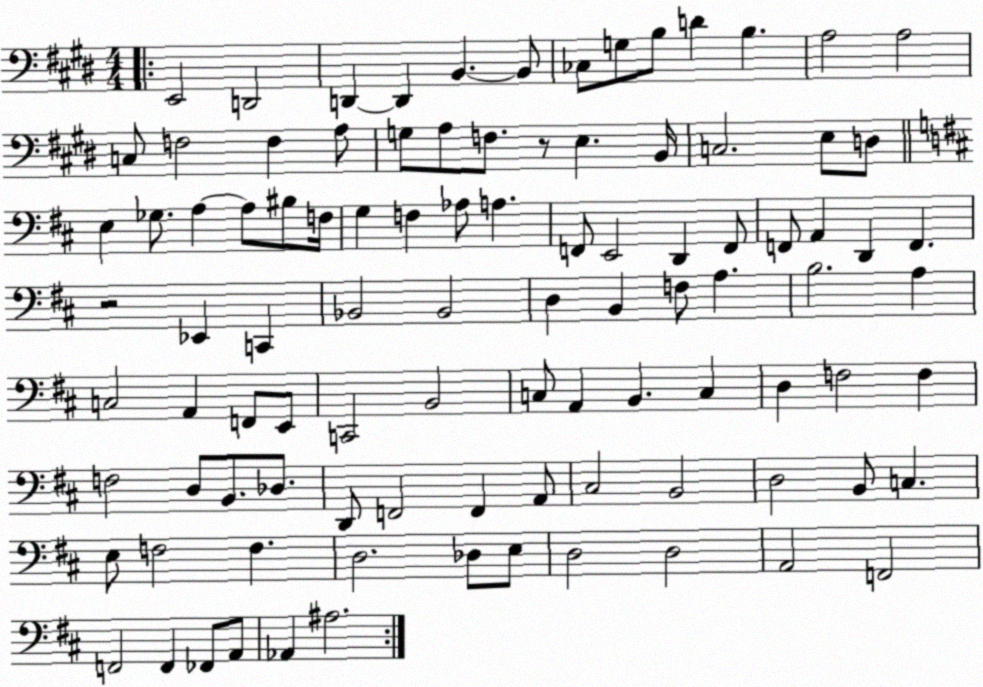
X:1
T:
M:4/4
L:1/8
K:E clef=bass
|: E,,4 =D,,4 | =D,,2- =D,,2 B,,3- B,, | _C, =G, B, =D2 B,3 | A,4 A,4 |
=C, =F,4 =F,2 A, | =G, A, =F,3/2 z E,3 B,,/2 | =C,6 E, =D, ||
K:Bm clef=bass
E,2 _G,3/2 A,2- A, ^B, =F,/2 | G,2 =F,2 _A, =A,3 | =F,, E,,4 D,,2 =F,, | =F,, A,,2 D,,2 =F,,3 |
z4 _E,,2 =C,,2 | _B,,4 _B,,4 | D,2 B,,2 =F, A,3 | B,6 A,2 |
=C,4 A,,2 =F,, E,, | =C,,4 B,,4 | =C, A,,2 B,,3 =C,2 | D,2 =F,4 =F,2 |
=F,4 D, B,,3/2 _D,3/2 | D,, =F,,4 =F,,2 A,, | C,4 B,,4 | D,4 B,, =C,3 |
E, =F,4 =F,3 | D,6 _D, E, | D,4 D,4 | A,,4 =F,,4 |
=F,,4 =F,,2 _F,, A,, | _A,,2 ^A,6 :|